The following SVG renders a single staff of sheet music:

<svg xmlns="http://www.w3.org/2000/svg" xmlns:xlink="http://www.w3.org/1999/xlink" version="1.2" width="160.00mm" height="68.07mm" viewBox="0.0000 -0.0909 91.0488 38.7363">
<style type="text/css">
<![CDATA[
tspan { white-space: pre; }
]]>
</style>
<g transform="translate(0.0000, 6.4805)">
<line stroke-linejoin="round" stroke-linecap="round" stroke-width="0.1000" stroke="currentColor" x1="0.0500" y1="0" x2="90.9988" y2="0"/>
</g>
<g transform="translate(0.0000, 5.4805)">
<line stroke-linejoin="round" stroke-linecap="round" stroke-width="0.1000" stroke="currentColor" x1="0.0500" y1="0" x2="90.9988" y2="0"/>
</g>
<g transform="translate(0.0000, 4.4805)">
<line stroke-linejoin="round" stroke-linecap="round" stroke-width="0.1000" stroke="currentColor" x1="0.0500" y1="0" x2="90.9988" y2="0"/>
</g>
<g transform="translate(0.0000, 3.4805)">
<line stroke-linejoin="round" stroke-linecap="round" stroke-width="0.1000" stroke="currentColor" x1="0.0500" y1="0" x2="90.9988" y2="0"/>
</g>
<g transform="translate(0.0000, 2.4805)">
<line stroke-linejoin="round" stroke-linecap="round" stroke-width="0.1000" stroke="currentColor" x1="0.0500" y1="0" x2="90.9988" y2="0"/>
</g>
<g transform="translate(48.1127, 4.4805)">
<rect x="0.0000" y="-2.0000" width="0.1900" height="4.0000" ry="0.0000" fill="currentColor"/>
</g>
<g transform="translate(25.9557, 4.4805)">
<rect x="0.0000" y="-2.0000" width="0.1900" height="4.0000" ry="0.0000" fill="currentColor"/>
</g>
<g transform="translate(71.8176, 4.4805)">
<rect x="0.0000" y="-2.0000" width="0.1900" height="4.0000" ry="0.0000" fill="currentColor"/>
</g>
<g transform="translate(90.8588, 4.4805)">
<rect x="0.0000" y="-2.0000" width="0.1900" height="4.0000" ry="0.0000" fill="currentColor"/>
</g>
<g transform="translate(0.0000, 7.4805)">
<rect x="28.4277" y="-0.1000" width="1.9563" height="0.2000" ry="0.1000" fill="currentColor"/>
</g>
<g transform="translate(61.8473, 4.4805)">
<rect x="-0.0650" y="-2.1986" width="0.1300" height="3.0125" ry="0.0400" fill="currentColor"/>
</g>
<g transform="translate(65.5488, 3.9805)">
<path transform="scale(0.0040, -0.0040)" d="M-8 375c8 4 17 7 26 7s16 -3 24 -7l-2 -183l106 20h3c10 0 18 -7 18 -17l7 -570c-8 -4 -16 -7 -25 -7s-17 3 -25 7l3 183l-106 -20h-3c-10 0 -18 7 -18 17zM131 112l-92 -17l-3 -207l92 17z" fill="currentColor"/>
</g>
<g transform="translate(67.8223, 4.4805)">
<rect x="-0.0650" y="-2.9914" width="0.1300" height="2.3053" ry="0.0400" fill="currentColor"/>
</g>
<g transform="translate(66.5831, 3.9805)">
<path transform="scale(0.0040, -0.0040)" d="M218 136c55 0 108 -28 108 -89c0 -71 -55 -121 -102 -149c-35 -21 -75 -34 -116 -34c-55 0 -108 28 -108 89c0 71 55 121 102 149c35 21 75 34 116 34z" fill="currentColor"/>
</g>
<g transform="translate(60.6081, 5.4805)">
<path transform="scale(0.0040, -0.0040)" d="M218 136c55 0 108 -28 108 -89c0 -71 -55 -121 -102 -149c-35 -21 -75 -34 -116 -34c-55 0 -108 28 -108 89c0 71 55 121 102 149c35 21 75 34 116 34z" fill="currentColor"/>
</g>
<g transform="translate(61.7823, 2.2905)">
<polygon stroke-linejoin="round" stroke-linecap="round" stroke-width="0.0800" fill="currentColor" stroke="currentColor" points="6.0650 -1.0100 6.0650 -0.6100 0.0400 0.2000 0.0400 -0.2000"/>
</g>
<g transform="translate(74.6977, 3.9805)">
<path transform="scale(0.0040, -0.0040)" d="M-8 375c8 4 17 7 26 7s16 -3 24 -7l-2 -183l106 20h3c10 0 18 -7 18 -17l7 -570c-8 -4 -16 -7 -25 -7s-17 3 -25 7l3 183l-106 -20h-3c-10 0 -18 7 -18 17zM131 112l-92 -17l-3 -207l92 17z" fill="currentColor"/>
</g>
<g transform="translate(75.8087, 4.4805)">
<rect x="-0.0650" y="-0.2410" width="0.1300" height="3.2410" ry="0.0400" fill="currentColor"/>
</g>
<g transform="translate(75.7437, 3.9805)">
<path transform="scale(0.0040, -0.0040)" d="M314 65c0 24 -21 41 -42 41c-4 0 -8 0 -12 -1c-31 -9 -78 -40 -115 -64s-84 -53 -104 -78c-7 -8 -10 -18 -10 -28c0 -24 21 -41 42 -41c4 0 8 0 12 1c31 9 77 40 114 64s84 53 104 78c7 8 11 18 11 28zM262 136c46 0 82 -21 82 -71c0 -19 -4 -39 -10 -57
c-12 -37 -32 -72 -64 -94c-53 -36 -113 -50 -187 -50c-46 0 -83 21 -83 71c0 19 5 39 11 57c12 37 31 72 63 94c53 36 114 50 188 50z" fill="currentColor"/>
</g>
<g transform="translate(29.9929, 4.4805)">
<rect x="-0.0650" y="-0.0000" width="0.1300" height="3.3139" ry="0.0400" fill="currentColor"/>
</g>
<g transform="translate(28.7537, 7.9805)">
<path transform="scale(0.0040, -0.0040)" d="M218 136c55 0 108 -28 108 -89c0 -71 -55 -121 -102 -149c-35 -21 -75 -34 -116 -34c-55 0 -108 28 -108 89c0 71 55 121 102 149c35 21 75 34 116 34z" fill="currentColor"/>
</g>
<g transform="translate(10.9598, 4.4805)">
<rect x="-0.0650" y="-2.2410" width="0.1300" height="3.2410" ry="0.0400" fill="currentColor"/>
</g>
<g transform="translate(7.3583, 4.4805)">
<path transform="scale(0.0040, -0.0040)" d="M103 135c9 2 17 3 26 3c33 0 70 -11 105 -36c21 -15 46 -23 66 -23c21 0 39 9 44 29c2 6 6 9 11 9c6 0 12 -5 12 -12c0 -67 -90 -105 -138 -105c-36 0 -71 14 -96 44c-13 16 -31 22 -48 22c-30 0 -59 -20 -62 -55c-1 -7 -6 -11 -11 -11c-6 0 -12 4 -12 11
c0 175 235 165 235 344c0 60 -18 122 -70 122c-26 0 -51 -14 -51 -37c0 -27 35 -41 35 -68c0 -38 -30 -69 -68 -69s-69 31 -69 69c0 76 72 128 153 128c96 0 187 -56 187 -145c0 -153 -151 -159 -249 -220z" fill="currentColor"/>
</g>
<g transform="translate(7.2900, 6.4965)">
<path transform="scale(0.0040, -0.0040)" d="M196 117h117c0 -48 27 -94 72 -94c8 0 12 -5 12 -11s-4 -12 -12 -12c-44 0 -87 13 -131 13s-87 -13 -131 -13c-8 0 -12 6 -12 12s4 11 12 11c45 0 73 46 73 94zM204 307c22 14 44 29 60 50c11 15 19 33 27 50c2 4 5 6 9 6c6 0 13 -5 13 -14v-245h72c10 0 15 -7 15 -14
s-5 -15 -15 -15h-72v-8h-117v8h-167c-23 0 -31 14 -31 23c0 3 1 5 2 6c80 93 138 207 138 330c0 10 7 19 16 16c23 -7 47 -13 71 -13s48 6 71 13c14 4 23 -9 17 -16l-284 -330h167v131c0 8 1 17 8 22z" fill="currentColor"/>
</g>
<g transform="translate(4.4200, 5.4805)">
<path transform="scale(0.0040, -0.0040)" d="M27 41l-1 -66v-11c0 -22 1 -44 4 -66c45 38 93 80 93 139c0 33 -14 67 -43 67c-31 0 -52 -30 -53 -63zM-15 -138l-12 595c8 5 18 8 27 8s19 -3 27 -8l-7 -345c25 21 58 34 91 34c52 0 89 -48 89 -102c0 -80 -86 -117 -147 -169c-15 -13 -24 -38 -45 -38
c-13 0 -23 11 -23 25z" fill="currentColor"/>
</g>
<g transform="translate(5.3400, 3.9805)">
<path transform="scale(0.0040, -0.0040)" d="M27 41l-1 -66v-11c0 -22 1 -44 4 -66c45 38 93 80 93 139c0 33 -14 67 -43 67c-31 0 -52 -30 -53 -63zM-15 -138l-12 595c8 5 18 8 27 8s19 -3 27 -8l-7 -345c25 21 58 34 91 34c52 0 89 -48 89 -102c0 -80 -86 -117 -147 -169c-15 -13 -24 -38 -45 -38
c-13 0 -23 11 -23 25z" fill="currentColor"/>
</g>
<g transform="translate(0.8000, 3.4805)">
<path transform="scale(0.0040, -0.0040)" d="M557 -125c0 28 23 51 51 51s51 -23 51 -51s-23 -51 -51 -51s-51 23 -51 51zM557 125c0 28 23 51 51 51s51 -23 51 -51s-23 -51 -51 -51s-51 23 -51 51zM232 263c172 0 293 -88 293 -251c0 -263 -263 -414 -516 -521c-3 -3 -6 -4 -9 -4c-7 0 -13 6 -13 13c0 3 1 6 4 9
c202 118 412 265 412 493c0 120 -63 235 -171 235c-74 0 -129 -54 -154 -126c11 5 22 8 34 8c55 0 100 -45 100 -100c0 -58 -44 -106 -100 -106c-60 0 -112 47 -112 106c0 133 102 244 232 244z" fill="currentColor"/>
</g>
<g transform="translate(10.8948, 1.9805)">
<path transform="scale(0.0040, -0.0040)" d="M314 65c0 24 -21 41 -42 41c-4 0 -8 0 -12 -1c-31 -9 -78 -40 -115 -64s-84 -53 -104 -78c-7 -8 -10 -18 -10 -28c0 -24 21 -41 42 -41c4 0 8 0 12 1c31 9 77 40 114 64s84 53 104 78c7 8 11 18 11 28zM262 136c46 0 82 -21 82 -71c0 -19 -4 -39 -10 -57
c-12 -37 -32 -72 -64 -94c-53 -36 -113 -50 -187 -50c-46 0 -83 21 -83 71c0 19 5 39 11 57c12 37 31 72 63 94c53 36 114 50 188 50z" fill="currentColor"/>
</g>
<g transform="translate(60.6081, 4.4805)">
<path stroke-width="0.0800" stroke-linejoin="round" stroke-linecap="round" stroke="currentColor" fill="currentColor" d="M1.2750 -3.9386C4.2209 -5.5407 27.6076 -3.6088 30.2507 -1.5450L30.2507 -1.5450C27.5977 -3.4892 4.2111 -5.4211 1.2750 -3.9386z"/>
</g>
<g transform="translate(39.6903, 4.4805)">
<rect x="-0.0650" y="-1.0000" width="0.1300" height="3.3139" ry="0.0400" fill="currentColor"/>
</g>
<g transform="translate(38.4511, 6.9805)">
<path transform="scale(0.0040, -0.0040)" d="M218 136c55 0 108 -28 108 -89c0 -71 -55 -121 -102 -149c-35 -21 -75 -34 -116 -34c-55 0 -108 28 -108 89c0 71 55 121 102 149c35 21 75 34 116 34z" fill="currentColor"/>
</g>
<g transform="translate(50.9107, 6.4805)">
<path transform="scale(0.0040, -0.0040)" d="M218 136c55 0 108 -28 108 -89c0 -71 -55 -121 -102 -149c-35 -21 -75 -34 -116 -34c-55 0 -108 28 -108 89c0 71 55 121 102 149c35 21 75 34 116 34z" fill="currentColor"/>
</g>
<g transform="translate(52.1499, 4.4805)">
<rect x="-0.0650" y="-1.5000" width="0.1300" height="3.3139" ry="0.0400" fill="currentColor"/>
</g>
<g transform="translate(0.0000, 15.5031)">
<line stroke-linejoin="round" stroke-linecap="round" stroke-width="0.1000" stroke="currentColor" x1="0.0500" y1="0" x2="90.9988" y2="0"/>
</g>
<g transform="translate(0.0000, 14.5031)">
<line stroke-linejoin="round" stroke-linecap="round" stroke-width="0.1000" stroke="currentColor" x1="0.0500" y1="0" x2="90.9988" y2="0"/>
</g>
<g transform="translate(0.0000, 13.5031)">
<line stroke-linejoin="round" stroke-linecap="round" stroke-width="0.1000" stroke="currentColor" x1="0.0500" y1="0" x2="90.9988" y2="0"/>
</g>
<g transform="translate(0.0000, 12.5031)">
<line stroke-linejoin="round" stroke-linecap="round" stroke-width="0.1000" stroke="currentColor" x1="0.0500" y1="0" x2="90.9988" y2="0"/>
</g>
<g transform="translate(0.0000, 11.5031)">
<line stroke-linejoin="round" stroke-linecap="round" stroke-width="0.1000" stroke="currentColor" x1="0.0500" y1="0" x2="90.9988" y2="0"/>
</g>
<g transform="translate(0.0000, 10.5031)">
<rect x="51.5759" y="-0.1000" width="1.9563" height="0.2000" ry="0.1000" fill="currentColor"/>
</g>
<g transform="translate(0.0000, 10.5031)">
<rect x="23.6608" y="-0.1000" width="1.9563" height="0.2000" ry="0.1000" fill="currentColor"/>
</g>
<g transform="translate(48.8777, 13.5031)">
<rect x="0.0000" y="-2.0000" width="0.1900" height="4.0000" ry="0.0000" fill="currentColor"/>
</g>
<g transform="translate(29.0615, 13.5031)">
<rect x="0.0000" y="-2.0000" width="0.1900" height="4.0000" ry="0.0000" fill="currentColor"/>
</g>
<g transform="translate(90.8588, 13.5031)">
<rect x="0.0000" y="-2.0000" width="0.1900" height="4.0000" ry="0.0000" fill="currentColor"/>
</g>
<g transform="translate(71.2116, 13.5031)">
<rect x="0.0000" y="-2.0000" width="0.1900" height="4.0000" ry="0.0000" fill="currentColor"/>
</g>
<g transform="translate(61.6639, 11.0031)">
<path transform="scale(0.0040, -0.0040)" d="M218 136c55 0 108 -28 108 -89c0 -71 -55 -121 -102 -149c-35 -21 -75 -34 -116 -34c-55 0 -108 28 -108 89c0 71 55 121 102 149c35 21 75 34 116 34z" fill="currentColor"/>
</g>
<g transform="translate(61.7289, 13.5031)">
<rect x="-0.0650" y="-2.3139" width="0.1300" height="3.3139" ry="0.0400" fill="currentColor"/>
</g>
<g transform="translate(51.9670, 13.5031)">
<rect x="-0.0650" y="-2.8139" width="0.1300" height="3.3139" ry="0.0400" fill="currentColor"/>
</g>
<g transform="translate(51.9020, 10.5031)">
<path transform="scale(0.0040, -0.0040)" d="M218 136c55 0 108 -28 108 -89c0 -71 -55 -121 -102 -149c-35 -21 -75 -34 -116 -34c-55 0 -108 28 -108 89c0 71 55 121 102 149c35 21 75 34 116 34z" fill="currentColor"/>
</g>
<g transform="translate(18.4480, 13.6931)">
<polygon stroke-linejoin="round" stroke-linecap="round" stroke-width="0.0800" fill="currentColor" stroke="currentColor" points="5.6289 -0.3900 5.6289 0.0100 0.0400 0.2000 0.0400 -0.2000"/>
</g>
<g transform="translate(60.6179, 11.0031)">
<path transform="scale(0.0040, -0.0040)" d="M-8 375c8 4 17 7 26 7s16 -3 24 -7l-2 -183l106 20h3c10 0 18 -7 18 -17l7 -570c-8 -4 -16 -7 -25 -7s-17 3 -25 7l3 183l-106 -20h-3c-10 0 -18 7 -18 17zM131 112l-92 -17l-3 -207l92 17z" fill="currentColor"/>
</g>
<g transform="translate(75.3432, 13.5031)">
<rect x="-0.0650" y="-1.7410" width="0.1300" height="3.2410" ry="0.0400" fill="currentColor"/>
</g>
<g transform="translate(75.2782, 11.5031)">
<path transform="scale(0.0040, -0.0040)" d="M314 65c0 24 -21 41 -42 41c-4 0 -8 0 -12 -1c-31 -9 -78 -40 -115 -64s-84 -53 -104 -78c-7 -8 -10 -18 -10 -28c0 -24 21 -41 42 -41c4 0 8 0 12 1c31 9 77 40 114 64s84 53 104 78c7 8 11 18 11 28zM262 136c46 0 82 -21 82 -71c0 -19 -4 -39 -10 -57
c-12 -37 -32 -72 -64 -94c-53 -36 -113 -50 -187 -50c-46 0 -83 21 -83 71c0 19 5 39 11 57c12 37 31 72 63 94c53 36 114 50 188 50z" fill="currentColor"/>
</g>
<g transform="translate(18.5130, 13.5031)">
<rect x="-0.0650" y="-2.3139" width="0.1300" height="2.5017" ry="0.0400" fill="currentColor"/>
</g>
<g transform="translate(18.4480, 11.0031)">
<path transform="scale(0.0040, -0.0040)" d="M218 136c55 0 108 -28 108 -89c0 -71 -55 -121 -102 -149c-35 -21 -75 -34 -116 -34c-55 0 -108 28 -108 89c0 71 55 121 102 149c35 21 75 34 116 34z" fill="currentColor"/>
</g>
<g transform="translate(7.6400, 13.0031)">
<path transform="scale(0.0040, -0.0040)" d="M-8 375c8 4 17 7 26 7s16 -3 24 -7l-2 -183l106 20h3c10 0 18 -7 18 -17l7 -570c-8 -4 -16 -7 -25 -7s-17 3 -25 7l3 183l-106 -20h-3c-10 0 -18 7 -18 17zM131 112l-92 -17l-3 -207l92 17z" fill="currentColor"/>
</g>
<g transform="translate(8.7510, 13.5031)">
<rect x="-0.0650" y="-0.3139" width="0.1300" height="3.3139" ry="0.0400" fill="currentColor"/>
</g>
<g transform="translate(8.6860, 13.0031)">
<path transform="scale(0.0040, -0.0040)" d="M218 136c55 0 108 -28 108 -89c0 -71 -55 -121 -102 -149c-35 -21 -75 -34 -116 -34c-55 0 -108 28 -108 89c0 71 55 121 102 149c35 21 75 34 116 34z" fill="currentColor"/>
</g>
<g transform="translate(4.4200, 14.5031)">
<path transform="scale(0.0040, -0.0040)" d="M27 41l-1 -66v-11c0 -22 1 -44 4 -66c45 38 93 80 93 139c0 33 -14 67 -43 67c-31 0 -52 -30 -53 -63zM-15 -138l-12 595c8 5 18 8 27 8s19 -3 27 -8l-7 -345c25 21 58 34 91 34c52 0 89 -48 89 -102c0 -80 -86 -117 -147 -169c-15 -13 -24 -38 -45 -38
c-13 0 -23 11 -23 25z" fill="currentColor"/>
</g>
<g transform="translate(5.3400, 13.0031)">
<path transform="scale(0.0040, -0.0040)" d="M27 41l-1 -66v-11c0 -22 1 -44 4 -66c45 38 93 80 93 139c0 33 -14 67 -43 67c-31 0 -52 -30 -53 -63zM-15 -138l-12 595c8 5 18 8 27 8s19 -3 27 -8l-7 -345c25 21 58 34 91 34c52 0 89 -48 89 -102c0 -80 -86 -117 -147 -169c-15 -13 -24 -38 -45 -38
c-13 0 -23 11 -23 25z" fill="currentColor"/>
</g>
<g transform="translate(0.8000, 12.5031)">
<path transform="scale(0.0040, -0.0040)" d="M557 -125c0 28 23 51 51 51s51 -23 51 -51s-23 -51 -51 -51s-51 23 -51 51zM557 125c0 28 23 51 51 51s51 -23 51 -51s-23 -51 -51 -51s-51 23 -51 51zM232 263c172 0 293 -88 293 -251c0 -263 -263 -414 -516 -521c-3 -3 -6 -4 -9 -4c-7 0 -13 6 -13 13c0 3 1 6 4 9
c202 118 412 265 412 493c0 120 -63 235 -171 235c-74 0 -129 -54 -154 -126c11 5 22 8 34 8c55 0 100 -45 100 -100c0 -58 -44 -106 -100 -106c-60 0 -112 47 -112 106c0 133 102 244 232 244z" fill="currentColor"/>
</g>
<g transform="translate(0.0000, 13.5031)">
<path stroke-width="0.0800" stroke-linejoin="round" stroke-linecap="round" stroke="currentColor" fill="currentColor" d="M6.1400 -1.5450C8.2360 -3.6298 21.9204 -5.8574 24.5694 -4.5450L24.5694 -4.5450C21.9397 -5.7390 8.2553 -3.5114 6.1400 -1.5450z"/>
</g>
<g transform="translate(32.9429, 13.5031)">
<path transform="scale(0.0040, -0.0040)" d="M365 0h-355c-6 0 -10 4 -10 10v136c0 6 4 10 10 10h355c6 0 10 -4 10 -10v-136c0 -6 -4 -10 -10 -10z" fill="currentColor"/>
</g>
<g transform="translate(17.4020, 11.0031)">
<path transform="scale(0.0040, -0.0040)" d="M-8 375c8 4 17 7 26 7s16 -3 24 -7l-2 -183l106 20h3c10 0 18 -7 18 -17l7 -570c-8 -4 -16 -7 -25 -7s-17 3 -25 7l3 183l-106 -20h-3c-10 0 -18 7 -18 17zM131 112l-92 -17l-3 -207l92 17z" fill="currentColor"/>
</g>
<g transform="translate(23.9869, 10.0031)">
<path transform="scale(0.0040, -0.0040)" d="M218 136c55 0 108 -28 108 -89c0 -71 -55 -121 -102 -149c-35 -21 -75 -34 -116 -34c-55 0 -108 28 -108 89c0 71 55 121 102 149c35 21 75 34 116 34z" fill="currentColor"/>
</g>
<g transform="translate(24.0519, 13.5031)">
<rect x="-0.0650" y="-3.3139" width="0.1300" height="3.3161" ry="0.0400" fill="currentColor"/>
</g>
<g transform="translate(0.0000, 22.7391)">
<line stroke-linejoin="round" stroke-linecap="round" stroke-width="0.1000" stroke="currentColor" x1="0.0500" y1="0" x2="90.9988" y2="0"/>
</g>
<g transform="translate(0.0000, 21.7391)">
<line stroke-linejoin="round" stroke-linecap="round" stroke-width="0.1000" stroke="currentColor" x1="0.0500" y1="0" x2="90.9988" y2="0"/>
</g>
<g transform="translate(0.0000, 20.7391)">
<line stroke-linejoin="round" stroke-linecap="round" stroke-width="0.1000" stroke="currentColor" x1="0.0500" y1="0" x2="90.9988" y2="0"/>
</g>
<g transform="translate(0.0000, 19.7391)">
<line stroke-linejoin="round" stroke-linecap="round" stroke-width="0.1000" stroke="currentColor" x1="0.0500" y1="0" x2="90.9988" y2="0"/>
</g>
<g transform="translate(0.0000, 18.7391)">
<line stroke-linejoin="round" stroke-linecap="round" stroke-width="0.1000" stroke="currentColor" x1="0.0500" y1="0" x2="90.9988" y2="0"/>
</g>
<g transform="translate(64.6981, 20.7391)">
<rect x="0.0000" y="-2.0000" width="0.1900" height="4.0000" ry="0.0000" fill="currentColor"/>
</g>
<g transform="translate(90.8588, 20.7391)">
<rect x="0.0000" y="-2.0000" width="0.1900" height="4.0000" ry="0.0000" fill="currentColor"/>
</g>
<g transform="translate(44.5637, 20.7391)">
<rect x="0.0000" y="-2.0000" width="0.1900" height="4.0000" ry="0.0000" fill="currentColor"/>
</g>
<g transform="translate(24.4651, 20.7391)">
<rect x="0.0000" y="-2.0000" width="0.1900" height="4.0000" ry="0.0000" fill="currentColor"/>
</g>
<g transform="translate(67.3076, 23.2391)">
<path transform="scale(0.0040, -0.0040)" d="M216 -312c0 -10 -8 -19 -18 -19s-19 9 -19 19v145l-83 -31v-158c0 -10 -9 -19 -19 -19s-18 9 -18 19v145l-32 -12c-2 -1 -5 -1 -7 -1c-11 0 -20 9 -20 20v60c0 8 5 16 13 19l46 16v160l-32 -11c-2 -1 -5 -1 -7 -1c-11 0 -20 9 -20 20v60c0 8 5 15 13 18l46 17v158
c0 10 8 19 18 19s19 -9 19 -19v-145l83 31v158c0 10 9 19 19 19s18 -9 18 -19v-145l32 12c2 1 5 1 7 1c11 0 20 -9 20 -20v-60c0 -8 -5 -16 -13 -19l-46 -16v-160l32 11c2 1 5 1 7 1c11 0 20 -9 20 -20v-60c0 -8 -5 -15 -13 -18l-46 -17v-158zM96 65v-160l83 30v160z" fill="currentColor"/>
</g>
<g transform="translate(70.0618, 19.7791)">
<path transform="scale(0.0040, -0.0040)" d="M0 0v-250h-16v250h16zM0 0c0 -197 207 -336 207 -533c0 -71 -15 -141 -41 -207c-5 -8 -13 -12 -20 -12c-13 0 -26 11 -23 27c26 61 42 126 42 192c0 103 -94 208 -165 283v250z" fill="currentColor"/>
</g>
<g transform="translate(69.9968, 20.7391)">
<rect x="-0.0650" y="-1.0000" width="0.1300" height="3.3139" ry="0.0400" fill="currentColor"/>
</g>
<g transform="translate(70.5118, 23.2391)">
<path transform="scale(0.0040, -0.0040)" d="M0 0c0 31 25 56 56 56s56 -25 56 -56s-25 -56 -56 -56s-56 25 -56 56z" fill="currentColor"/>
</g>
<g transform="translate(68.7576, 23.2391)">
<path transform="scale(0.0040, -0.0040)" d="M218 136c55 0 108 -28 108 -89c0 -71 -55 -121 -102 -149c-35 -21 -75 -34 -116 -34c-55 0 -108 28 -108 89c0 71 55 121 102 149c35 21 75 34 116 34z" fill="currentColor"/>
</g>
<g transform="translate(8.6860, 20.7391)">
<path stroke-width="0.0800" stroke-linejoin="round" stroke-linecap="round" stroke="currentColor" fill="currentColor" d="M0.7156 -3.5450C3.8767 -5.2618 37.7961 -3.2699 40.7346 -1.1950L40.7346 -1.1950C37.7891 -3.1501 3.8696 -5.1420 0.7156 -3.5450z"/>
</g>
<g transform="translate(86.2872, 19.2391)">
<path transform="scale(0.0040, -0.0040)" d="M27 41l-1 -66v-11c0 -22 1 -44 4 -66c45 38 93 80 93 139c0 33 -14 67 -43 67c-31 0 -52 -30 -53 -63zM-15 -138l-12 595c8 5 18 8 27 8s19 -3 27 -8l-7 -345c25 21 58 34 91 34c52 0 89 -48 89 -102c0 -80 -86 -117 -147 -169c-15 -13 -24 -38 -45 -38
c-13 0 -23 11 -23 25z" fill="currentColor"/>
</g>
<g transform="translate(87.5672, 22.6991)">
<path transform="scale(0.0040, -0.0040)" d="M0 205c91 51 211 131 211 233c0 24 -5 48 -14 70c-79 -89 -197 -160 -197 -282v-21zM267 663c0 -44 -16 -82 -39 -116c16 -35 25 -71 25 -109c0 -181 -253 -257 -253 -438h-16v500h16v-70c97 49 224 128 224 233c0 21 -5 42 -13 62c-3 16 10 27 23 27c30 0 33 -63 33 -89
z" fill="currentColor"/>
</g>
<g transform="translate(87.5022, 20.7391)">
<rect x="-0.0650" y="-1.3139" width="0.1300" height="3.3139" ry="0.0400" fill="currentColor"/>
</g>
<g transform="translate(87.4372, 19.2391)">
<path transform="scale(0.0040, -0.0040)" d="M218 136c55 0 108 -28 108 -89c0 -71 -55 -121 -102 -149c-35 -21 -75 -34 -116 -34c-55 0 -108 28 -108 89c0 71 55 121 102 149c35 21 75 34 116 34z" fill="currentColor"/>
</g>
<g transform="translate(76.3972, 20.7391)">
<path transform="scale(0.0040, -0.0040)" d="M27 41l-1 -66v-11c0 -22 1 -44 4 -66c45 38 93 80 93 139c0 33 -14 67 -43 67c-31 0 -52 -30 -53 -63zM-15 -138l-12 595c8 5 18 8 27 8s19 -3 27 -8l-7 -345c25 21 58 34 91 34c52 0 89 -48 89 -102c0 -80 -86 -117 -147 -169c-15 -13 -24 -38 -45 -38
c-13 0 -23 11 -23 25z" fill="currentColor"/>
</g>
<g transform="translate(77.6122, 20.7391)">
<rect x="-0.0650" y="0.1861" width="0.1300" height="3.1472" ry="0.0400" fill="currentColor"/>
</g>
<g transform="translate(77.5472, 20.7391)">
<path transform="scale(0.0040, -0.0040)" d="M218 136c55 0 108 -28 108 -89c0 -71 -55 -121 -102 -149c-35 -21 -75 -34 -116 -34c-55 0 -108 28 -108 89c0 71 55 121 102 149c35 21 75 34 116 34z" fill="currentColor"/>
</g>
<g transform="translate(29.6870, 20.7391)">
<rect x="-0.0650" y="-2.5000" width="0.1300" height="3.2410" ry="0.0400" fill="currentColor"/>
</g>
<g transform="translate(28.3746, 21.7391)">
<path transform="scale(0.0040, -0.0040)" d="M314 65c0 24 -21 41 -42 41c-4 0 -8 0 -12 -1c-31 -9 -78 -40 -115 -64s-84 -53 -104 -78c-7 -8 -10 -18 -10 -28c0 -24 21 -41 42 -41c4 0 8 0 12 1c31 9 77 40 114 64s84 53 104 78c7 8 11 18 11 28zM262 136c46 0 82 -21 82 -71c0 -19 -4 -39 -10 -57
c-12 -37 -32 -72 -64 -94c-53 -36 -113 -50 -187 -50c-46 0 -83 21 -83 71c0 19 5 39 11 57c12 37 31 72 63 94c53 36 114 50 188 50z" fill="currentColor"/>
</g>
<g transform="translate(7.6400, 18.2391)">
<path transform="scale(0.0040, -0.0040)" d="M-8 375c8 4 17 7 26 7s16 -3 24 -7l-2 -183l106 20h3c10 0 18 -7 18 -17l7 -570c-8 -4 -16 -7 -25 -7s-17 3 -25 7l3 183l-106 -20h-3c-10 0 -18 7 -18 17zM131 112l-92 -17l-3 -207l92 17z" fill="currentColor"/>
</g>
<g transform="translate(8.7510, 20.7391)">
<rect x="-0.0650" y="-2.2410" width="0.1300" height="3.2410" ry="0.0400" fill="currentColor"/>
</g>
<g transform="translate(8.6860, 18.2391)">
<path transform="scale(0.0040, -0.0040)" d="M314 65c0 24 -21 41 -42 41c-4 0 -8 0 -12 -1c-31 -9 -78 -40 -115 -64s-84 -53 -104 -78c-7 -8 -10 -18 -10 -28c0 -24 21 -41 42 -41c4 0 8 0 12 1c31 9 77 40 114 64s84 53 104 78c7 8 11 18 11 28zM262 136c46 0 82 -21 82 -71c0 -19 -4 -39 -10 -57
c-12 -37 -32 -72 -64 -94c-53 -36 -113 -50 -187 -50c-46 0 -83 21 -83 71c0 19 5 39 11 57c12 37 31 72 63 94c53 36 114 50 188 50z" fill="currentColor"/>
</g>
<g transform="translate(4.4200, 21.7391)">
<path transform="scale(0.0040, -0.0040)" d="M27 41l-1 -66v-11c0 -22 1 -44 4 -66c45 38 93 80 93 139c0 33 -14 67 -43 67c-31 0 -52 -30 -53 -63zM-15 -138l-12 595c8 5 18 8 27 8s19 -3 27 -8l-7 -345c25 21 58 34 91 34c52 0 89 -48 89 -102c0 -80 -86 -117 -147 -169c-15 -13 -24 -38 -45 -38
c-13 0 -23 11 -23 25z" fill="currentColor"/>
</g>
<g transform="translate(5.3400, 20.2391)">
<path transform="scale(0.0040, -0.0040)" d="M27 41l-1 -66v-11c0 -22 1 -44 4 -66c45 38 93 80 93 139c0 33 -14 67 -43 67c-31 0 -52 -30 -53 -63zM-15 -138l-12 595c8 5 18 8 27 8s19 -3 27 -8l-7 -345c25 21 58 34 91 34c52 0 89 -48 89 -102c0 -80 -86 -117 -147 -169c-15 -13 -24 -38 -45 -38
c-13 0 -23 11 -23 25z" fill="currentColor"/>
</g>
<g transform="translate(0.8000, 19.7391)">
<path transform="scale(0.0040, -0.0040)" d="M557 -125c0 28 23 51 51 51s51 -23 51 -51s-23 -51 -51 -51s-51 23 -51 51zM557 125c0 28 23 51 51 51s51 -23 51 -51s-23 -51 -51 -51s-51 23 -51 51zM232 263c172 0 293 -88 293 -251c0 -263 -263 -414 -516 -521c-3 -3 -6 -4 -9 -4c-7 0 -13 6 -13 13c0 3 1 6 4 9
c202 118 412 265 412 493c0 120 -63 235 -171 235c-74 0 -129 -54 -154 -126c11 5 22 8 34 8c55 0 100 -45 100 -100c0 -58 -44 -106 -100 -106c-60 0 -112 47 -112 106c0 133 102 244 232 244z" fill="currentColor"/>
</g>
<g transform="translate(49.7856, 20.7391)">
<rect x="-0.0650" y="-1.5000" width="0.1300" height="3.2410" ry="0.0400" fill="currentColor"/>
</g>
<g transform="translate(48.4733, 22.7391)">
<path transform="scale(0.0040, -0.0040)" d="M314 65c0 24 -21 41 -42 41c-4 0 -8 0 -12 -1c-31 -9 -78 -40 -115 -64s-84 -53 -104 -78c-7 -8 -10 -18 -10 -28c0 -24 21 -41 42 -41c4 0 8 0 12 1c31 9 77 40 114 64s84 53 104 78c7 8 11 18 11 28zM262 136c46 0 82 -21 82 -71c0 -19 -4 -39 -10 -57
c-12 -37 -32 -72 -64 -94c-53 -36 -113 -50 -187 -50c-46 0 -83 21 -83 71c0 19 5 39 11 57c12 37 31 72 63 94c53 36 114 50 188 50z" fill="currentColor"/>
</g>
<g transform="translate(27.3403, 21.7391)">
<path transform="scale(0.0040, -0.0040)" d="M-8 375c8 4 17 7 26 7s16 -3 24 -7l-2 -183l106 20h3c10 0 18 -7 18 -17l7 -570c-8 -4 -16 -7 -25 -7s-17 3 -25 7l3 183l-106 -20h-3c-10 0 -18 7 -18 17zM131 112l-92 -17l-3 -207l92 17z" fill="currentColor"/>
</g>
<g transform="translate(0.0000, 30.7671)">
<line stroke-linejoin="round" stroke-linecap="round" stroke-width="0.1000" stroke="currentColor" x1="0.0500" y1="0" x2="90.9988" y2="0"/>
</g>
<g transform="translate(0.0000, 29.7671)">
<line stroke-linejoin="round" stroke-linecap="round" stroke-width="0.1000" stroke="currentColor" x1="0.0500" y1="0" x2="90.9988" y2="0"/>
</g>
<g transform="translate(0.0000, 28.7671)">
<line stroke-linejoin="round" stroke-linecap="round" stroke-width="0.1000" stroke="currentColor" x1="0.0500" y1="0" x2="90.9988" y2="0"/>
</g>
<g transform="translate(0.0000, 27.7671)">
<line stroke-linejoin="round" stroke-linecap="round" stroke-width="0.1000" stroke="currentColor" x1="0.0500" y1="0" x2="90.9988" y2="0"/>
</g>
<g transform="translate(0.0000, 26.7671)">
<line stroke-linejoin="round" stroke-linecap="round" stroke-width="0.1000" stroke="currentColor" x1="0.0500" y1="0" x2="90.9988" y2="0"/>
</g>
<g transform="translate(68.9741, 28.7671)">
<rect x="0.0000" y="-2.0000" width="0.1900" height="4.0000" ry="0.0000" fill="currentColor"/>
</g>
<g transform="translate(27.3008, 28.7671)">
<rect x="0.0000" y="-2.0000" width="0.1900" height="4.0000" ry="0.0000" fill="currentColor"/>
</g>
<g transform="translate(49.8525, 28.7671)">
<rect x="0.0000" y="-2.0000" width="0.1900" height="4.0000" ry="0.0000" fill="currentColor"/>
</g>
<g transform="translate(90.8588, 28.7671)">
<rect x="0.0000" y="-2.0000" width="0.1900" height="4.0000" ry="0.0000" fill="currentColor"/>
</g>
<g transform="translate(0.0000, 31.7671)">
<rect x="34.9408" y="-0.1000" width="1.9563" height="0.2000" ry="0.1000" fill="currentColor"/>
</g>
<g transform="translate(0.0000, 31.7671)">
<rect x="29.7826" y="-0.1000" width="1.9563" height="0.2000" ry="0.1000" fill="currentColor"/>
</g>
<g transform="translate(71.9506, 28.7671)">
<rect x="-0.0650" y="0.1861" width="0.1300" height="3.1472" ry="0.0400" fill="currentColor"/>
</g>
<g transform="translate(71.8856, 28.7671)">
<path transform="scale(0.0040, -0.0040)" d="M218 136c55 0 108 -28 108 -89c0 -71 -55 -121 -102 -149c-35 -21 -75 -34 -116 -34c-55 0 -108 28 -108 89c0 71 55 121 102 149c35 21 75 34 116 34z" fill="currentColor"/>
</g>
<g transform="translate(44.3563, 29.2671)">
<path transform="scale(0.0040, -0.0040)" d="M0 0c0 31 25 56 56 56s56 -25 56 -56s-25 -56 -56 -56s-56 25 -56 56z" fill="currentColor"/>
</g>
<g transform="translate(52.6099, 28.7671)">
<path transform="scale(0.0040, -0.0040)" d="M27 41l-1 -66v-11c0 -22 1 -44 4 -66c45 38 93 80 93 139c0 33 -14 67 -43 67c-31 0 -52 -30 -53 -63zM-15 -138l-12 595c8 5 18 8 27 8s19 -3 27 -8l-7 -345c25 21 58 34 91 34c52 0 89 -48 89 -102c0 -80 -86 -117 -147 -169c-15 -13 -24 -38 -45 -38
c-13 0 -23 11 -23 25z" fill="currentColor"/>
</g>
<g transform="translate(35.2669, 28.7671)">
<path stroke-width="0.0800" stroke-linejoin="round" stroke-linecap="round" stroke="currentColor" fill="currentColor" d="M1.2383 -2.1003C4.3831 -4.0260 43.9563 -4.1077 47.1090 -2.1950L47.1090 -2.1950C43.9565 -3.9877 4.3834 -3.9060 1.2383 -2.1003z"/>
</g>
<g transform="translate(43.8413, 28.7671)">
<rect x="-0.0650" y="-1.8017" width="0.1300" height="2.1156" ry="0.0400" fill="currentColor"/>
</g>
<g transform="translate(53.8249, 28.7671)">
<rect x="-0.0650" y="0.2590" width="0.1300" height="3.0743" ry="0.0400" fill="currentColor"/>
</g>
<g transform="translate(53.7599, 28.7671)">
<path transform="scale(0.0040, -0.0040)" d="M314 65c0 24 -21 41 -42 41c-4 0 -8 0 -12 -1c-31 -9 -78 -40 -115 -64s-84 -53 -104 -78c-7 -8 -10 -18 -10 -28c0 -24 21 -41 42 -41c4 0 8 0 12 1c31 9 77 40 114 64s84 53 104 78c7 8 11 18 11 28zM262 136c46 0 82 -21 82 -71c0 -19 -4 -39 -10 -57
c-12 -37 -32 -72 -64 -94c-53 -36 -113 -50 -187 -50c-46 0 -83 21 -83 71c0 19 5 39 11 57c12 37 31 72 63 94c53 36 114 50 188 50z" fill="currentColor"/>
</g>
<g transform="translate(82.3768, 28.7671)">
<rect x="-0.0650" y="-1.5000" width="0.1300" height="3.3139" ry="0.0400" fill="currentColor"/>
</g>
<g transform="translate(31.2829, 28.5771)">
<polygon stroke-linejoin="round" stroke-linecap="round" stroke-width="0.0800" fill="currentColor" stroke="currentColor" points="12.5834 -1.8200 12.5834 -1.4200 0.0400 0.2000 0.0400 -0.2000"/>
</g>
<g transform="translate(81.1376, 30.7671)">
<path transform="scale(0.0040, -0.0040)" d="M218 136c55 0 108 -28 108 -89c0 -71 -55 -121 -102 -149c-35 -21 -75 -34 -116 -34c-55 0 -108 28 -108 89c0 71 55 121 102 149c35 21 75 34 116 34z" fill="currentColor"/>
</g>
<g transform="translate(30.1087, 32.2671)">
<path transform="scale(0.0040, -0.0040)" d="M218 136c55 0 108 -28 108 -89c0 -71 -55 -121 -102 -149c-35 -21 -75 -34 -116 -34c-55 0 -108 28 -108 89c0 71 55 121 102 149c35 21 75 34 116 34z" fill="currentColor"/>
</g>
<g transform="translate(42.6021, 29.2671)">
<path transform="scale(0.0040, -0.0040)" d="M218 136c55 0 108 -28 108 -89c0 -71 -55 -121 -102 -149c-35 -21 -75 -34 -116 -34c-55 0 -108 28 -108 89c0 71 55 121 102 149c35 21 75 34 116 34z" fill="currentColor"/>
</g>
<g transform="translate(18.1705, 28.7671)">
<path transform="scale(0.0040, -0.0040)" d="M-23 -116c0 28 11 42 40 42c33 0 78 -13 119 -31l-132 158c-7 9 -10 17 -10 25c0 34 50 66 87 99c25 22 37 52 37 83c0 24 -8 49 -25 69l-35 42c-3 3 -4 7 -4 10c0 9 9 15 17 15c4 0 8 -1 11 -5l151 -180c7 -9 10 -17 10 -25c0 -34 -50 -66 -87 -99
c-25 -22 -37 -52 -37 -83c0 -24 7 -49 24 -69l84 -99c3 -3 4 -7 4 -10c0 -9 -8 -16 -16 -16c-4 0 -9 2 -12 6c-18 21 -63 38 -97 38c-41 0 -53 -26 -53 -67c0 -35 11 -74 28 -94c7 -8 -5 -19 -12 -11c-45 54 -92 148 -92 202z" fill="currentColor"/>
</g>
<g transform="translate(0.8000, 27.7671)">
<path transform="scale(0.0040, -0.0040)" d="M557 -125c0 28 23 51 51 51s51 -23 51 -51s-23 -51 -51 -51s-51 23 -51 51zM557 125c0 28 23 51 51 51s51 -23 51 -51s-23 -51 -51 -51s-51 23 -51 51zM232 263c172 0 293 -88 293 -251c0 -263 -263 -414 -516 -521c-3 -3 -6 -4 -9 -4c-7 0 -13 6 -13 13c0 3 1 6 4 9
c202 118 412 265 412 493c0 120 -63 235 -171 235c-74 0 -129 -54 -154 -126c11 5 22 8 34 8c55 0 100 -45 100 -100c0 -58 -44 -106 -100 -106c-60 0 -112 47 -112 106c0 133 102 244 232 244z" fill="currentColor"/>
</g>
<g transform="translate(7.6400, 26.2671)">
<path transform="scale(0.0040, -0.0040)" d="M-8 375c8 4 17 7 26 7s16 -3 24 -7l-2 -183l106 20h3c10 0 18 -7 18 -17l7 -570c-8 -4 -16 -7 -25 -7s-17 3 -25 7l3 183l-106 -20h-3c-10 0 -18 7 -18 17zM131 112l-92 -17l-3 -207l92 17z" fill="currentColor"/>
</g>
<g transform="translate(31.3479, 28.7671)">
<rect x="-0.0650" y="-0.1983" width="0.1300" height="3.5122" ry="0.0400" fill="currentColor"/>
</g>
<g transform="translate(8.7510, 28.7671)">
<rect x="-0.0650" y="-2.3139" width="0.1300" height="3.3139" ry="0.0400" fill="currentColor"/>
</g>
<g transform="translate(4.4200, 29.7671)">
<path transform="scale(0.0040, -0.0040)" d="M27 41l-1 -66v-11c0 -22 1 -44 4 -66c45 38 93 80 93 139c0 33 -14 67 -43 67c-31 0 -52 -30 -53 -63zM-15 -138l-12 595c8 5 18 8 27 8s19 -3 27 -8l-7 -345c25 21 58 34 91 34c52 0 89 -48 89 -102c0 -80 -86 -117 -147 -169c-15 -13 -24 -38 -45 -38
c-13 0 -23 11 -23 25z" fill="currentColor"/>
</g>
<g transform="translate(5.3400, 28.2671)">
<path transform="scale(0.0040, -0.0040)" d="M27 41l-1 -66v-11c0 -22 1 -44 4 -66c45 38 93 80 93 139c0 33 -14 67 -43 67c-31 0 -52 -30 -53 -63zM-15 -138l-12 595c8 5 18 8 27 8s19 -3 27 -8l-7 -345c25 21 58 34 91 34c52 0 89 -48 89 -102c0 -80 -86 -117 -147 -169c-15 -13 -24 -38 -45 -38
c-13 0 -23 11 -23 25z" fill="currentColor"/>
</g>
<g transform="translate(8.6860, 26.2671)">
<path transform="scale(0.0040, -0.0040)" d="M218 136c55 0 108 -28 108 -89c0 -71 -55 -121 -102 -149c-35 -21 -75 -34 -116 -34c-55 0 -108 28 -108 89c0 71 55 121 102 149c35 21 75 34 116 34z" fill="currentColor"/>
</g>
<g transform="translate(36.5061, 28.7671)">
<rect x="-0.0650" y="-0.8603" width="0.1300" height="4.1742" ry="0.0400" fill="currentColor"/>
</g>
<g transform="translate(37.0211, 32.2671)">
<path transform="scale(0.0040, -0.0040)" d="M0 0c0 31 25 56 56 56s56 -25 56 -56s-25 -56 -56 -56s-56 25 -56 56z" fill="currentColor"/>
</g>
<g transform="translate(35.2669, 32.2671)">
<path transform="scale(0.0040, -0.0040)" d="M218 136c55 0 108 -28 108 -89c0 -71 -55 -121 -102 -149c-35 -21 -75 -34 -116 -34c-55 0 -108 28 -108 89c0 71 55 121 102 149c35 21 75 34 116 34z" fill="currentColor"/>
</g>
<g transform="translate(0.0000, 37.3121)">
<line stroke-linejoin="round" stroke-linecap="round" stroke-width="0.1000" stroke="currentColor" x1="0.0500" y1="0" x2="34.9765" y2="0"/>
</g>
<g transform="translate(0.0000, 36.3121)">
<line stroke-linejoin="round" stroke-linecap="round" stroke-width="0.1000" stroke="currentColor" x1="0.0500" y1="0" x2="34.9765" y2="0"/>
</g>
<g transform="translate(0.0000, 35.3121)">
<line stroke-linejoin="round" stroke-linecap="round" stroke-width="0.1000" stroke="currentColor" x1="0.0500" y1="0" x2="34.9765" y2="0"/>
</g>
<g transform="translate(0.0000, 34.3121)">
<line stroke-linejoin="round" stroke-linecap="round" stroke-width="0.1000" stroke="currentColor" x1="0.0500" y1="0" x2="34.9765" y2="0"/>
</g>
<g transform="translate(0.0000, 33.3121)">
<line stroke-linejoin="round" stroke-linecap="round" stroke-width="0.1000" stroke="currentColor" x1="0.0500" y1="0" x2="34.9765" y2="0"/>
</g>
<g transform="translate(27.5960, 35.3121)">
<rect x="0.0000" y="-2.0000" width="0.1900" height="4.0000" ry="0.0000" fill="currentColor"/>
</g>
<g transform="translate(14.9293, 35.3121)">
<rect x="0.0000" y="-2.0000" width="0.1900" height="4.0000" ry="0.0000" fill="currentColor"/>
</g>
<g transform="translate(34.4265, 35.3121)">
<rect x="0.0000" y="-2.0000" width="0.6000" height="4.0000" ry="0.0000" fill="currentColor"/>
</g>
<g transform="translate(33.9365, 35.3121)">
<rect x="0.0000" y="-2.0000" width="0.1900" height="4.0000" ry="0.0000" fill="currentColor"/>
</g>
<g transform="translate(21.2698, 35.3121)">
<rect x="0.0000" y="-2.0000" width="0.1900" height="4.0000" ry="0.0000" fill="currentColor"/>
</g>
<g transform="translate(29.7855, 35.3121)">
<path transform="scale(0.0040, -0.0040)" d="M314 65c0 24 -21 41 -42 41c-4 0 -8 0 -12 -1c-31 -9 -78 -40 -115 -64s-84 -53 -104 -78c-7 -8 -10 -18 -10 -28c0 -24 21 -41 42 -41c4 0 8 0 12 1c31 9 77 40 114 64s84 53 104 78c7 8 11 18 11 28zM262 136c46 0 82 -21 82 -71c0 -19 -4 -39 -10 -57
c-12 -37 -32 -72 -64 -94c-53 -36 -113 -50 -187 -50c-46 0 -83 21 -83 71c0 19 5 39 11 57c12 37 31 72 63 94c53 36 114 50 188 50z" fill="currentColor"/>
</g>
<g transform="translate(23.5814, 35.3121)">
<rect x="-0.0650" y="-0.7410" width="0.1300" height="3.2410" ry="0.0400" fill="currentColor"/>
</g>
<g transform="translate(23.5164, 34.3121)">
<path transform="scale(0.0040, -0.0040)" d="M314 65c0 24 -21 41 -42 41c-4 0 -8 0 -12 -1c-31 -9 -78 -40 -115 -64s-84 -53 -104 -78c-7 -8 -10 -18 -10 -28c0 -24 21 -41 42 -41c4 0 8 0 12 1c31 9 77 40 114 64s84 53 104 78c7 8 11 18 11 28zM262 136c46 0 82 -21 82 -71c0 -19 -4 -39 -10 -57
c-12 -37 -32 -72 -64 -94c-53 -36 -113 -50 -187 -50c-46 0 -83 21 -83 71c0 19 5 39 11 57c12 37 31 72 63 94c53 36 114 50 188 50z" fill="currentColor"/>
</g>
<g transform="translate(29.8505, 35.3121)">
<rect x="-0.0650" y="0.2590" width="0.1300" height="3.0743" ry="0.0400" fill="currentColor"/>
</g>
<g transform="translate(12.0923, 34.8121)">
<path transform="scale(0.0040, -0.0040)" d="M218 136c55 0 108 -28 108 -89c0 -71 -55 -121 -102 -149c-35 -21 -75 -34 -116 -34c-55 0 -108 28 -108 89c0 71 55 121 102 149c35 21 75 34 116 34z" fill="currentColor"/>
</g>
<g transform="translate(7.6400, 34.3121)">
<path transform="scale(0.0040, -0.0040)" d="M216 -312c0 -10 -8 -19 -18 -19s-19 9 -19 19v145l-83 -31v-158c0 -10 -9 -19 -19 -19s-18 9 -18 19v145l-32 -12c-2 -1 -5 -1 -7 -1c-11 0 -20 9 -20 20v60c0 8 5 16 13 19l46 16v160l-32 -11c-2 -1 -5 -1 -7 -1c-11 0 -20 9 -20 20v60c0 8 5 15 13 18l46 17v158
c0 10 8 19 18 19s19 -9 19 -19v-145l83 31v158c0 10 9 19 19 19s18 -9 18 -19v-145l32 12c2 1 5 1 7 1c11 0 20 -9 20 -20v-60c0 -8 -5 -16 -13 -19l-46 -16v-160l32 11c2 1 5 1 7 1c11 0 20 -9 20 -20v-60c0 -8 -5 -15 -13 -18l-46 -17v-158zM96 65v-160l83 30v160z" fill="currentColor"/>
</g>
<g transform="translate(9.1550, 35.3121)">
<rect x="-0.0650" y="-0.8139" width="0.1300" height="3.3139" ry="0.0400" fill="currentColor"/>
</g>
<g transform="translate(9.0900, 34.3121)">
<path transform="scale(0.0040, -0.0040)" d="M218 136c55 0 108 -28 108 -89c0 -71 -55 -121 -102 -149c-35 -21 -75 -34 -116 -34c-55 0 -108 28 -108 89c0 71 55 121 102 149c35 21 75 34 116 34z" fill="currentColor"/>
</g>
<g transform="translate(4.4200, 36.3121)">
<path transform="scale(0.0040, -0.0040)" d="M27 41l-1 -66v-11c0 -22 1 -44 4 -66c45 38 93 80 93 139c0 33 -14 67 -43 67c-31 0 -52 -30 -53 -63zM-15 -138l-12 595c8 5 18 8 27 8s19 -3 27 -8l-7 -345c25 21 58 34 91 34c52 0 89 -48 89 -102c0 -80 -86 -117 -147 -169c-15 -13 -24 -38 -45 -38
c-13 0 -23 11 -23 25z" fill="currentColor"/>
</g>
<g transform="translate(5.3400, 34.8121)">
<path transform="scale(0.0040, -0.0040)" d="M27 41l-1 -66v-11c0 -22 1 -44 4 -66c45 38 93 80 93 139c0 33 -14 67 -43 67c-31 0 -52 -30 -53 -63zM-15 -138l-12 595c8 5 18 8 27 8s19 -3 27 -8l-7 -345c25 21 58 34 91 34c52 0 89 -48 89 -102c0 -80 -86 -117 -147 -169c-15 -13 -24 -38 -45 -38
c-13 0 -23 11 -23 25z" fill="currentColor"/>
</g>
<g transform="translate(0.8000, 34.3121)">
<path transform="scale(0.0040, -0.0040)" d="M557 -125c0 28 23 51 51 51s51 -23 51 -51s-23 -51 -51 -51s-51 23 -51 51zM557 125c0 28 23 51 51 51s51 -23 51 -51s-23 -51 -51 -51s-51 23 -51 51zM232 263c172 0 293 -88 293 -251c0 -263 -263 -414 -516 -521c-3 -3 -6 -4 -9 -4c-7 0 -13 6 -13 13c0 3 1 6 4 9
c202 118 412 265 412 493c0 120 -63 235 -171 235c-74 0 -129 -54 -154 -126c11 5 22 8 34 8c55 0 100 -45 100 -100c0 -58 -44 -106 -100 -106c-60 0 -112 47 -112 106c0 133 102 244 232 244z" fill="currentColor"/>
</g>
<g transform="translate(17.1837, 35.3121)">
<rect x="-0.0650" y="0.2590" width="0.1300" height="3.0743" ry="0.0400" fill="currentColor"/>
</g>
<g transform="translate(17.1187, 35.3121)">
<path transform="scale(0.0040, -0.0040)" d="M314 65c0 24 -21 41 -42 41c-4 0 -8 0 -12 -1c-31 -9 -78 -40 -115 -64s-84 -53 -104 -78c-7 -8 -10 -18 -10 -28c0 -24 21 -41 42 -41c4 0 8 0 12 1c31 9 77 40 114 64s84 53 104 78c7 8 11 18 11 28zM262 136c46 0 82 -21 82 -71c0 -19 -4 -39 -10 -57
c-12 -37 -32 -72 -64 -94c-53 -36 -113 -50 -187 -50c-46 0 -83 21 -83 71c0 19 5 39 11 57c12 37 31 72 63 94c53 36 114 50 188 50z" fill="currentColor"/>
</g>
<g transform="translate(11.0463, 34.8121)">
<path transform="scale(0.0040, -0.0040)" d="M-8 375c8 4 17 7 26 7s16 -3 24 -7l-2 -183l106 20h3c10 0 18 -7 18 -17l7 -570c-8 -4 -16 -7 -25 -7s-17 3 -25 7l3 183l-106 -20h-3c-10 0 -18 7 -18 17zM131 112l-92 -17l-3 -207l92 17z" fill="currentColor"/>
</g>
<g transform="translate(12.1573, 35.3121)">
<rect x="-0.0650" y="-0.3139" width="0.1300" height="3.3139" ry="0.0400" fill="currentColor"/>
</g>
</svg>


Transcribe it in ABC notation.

X:1
T:
M:2/4
L:1/8
K:Bb clef=bass
B,4 | D,,2 F,,2 | G,,2 (B,, =E, | =E,4 |
=E,2 =B, D) | z4 | C2 =B,2 | A,4 |
(=B,4 | =B,,4 | G,,4) | ^F,,3/2 _D,2 _G,/2 |
=B,2 z2 | D,, (D,,3/2 C,3/2 | _D,4 | D,2 G,,2) |
^F,2 =E,2 | D,4 | F,4 | D,4 |]